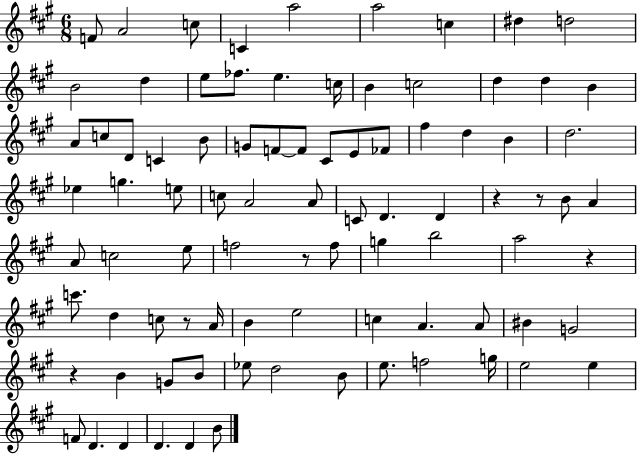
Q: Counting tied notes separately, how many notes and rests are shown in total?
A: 88